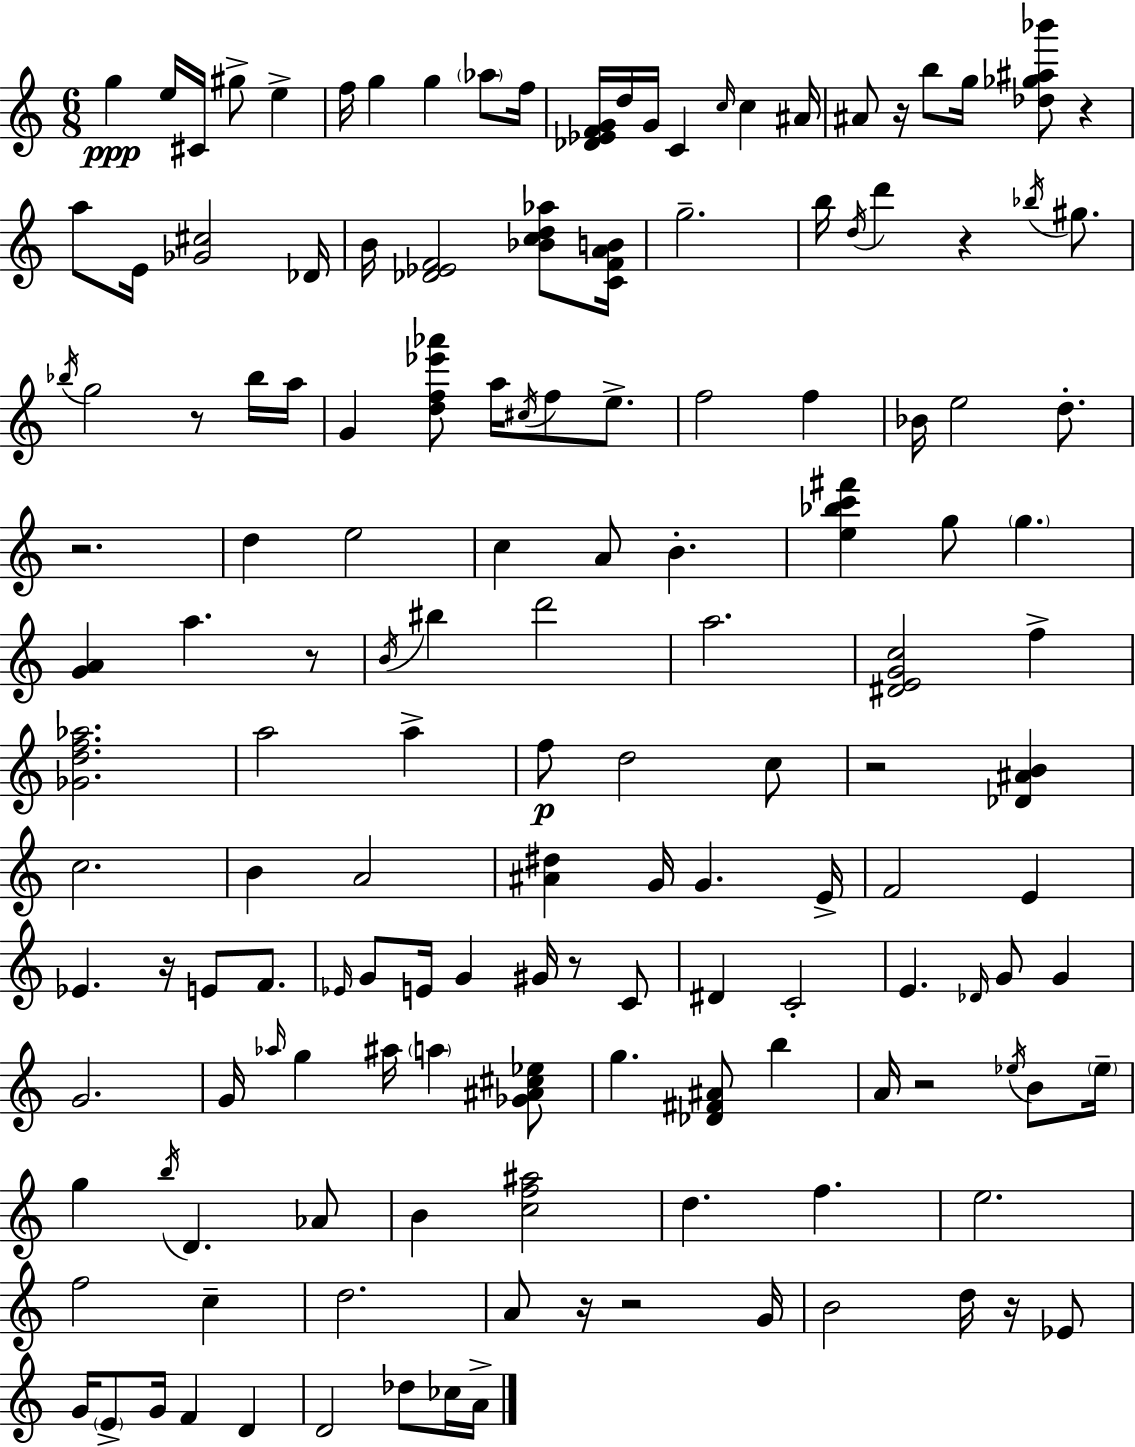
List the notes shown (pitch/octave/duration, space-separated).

G5/q E5/s C#4/s G#5/e E5/q F5/s G5/q G5/q Ab5/e F5/s [Db4,Eb4,F4,G4]/s D5/s G4/s C4/q {C5/s} C5/q A#4/s A#4/e R/s B5/e G5/s [Db5,Gb5,A#5,Bb6]/e R/q A5/e E4/s [Gb4,C#5]/h Db4/s B4/s [Db4,Eb4,F4]/h [Bb4,C5,D5,Ab5]/e [C4,F4,A4,B4]/s G5/h. B5/s {D5/s} D6/q R/q {Bb5/s} G#5/e. {Bb5/s} G5/h R/e Bb5/s A5/s G4/q [D5,F5,Eb6,Ab6]/e A5/s {C#5/s} F5/e E5/e. F5/h F5/q Bb4/s E5/h D5/e. R/h. D5/q E5/h C5/q A4/e B4/q. [E5,Bb5,C6,F#6]/q G5/e G5/q. [G4,A4]/q A5/q. R/e {B4/s} B#5/q D6/h A5/h. [D#4,E4,G4,C5]/h F5/q [Gb4,D5,F5,Ab5]/h. A5/h A5/q F5/e D5/h C5/e R/h [Db4,A#4,B4]/q C5/h. B4/q A4/h [A#4,D#5]/q G4/s G4/q. E4/s F4/h E4/q Eb4/q. R/s E4/e F4/e. {Eb4/s} G4/e E4/s G4/q G#4/s R/e C4/e D#4/q C4/h E4/q. {Db4/s} G4/e G4/q G4/h. G4/s {Ab5/s} G5/q A#5/s A5/q [Gb4,A#4,C#5,Eb5]/e G5/q. [Db4,F#4,A#4]/e B5/q A4/s R/h {Eb5/s} B4/e Eb5/s G5/q {B5/s} D4/q. Ab4/e B4/q [C5,F5,A#5]/h D5/q. F5/q. E5/h. F5/h C5/q D5/h. A4/e R/s R/h G4/s B4/h D5/s R/s Eb4/e G4/s E4/e G4/s F4/q D4/q D4/h Db5/e Cb5/s A4/s